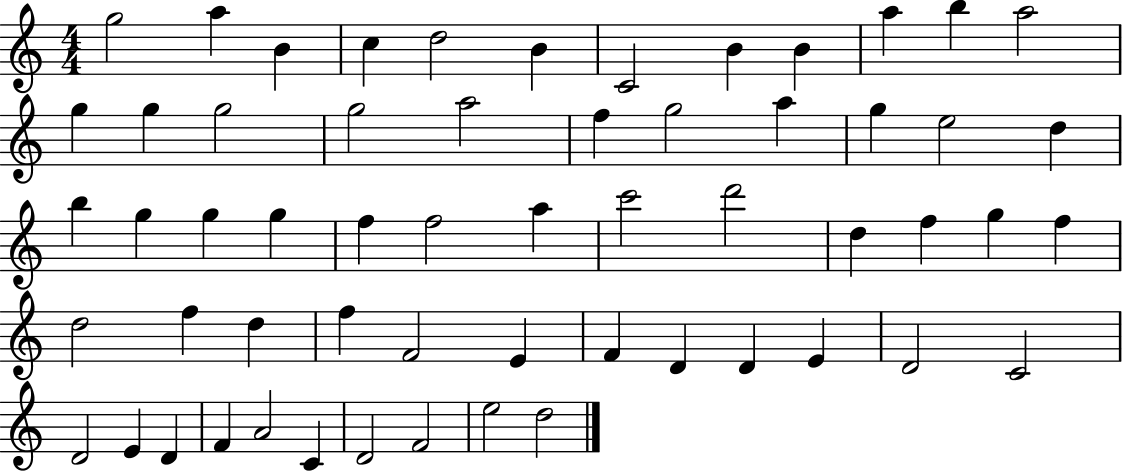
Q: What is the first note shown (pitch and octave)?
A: G5